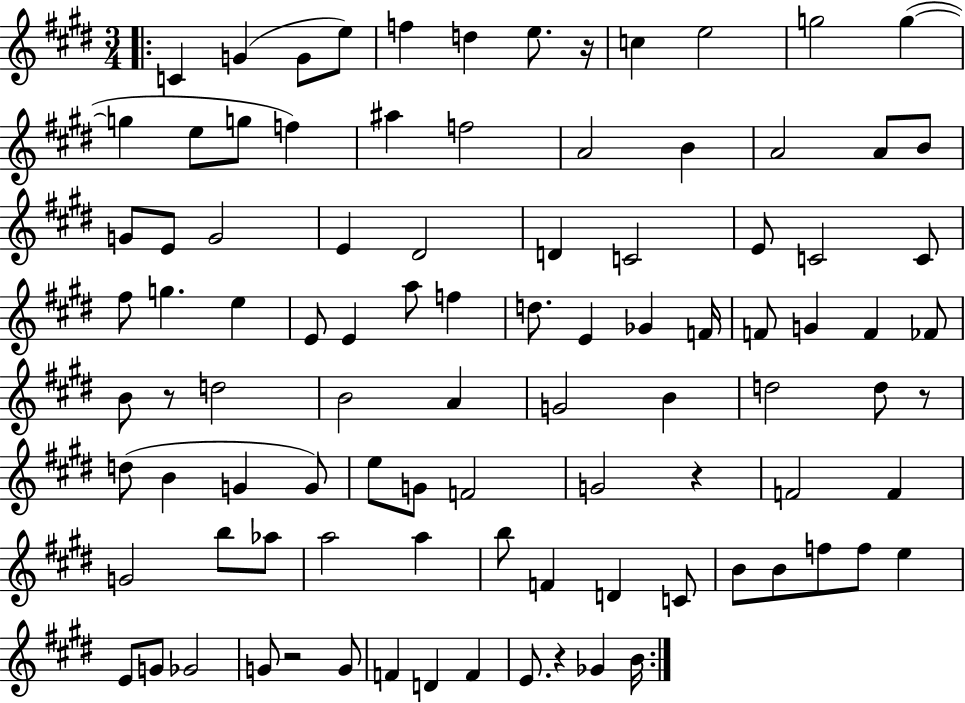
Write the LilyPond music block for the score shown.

{
  \clef treble
  \numericTimeSignature
  \time 3/4
  \key e \major
  \repeat volta 2 { \bar ".|:" c'4 g'4( g'8 e''8) | f''4 d''4 e''8. r16 | c''4 e''2 | g''2 g''4~( | \break g''4 e''8 g''8 f''4) | ais''4 f''2 | a'2 b'4 | a'2 a'8 b'8 | \break g'8 e'8 g'2 | e'4 dis'2 | d'4 c'2 | e'8 c'2 c'8 | \break fis''8 g''4. e''4 | e'8 e'4 a''8 f''4 | d''8. e'4 ges'4 f'16 | f'8 g'4 f'4 fes'8 | \break b'8 r8 d''2 | b'2 a'4 | g'2 b'4 | d''2 d''8 r8 | \break d''8( b'4 g'4 g'8) | e''8 g'8 f'2 | g'2 r4 | f'2 f'4 | \break g'2 b''8 aes''8 | a''2 a''4 | b''8 f'4 d'4 c'8 | b'8 b'8 f''8 f''8 e''4 | \break e'8 g'8 ges'2 | g'8 r2 g'8 | f'4 d'4 f'4 | e'8. r4 ges'4 b'16 | \break }
}